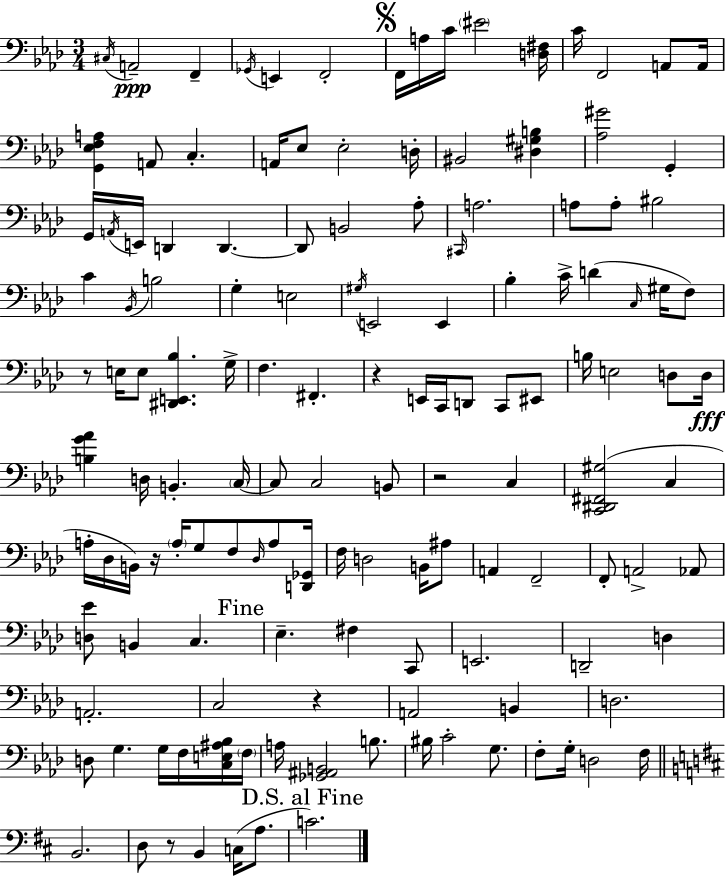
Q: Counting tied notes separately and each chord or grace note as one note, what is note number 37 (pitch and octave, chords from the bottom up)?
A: A3